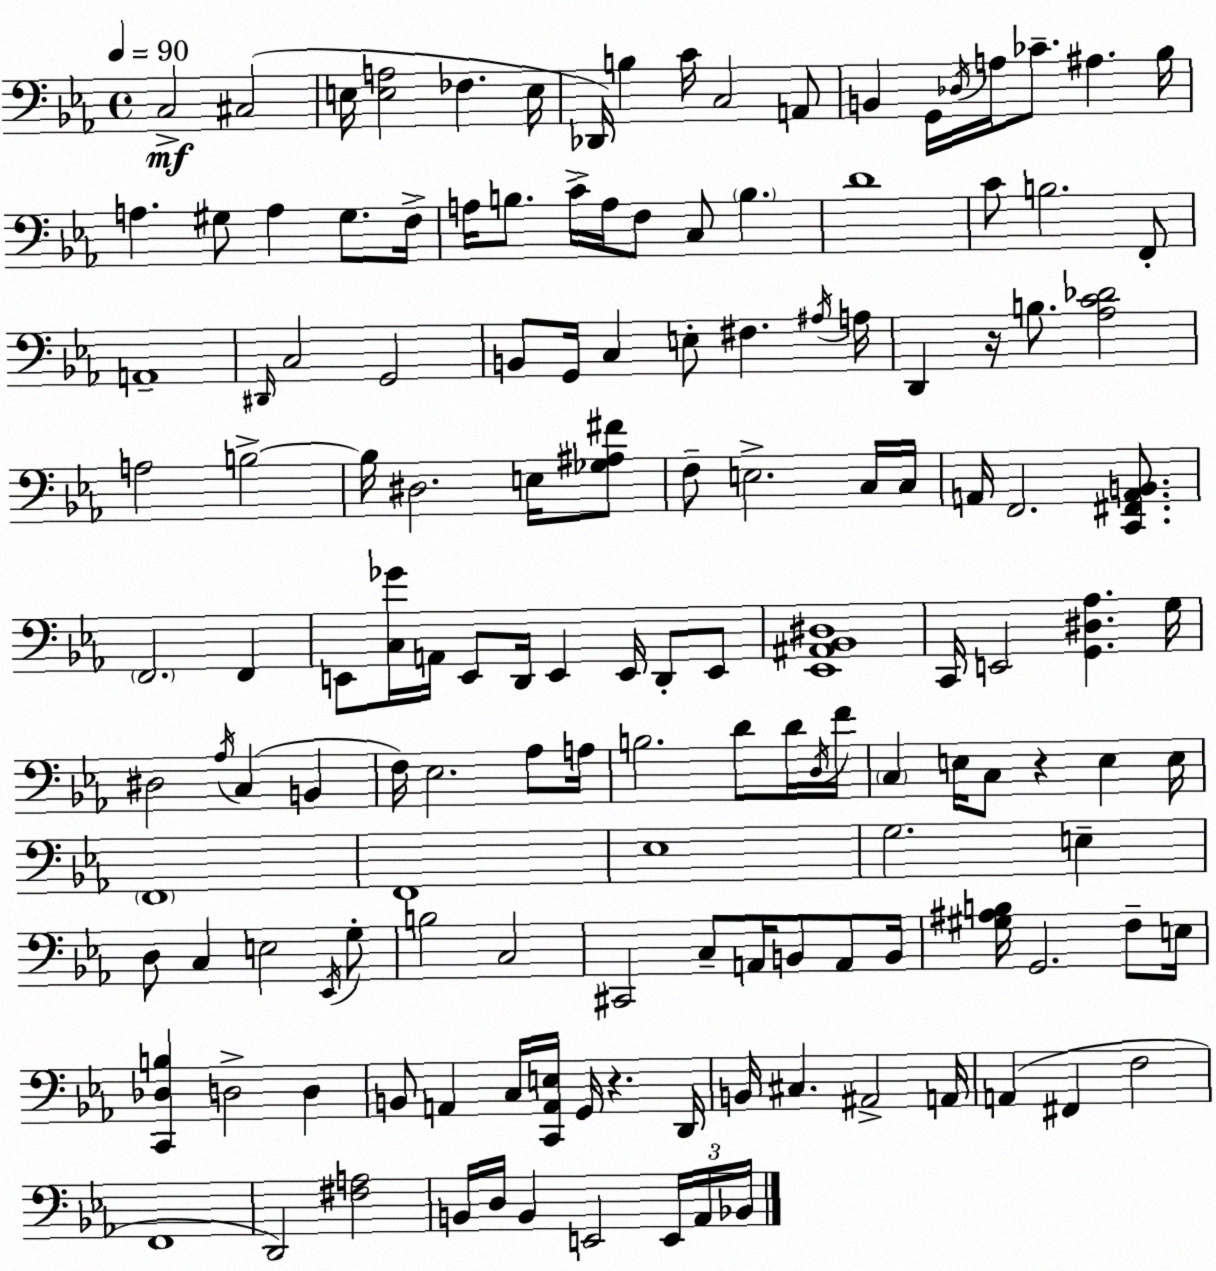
X:1
T:
M:C
L:1/8
Q:1/4=90
K:Eb clef=bass
!mf!!accent!C,4 (^C,4 | =E,/2 [=E,=A,]4 _F,3 =E,/2 | _D,,/2) =B,2 C/2 C,4 =A,, | =B,,2 G,,/2 {/_D,/2} =A,/2 !tenuto!_C3/2 ^A,3 _B,/2 |
=A,3 ^G, =A,2 ^G,3/2 !accent!F,/2 | =A,/2 =B,3/2 !accent!C/2 =A,/2 F, C, =B,3 | D8 | C =B,6 .F,, |
!tenuto!=A,,8 | {^D,,/2} C,4 G,,4 | =B,, G,,/2 C,2 .=E, ^F,3 {/^A,/2} =A,/2 | D,,2 z/2 =B,3/2 [A,C_D]4 |
=A,4 !accent!=B,4- | =B,/2 ^D,6 =E,/2 [_G,^A,^F] | !tenuto!F, !accent!=E,6 C,/2 C,/2 | =A,,/2 F,,6 [C,,^F,,=A,,=B,,]3/2 |
F,,6 F,,2 | =E,, [C,_G]/2 =A,,/2 =E,, D,,/2 =E,,2 =E,,/2 .D,, =E,, | [E,,^A,,B,,^D,]8 | C,,/2 =E,,4 [G,,^D,A,]3 G,/2 |
^D,4 {/A,/2} (C,2 =B,,2 | F,/2) E,6 A, =A,/2 | =B,6 D D/2 {/D,/2} F/2 | C,2 =E,/2 C, z2 =E,2 =E,/2 |
F,,8 | F,,8 | E,8 | G,6 !tenuto!=E,2 |
D, C,2 =E,4 {/_E,,/2} .G, | =B,4 C,4 | ^C,,4 !tenuto!=C, =A,,/2 =B,, =A,, =B,,/2 | [^G,^A,=B,]/2 =G,,6 !tenuto!F, =E,/2 |
[C,,_D,=B,]2 !accent!=D,4 =D,2 | =B,, =A,,2 C,/2 [C,,=A,,=E,]/2 G,,/2 z3 D,,/2 | =B,,/2 ^C,3 !accent!^A,,4 =A,,/2 | (=A,,2 ^F,,2 =F,4 |
F,,8 | D,,4) [^F,=A,]4 | =B,,/2 D,/2 =B,,2 =E,,4 (3=E,,/2 A,,/2 _B,,/2 |]